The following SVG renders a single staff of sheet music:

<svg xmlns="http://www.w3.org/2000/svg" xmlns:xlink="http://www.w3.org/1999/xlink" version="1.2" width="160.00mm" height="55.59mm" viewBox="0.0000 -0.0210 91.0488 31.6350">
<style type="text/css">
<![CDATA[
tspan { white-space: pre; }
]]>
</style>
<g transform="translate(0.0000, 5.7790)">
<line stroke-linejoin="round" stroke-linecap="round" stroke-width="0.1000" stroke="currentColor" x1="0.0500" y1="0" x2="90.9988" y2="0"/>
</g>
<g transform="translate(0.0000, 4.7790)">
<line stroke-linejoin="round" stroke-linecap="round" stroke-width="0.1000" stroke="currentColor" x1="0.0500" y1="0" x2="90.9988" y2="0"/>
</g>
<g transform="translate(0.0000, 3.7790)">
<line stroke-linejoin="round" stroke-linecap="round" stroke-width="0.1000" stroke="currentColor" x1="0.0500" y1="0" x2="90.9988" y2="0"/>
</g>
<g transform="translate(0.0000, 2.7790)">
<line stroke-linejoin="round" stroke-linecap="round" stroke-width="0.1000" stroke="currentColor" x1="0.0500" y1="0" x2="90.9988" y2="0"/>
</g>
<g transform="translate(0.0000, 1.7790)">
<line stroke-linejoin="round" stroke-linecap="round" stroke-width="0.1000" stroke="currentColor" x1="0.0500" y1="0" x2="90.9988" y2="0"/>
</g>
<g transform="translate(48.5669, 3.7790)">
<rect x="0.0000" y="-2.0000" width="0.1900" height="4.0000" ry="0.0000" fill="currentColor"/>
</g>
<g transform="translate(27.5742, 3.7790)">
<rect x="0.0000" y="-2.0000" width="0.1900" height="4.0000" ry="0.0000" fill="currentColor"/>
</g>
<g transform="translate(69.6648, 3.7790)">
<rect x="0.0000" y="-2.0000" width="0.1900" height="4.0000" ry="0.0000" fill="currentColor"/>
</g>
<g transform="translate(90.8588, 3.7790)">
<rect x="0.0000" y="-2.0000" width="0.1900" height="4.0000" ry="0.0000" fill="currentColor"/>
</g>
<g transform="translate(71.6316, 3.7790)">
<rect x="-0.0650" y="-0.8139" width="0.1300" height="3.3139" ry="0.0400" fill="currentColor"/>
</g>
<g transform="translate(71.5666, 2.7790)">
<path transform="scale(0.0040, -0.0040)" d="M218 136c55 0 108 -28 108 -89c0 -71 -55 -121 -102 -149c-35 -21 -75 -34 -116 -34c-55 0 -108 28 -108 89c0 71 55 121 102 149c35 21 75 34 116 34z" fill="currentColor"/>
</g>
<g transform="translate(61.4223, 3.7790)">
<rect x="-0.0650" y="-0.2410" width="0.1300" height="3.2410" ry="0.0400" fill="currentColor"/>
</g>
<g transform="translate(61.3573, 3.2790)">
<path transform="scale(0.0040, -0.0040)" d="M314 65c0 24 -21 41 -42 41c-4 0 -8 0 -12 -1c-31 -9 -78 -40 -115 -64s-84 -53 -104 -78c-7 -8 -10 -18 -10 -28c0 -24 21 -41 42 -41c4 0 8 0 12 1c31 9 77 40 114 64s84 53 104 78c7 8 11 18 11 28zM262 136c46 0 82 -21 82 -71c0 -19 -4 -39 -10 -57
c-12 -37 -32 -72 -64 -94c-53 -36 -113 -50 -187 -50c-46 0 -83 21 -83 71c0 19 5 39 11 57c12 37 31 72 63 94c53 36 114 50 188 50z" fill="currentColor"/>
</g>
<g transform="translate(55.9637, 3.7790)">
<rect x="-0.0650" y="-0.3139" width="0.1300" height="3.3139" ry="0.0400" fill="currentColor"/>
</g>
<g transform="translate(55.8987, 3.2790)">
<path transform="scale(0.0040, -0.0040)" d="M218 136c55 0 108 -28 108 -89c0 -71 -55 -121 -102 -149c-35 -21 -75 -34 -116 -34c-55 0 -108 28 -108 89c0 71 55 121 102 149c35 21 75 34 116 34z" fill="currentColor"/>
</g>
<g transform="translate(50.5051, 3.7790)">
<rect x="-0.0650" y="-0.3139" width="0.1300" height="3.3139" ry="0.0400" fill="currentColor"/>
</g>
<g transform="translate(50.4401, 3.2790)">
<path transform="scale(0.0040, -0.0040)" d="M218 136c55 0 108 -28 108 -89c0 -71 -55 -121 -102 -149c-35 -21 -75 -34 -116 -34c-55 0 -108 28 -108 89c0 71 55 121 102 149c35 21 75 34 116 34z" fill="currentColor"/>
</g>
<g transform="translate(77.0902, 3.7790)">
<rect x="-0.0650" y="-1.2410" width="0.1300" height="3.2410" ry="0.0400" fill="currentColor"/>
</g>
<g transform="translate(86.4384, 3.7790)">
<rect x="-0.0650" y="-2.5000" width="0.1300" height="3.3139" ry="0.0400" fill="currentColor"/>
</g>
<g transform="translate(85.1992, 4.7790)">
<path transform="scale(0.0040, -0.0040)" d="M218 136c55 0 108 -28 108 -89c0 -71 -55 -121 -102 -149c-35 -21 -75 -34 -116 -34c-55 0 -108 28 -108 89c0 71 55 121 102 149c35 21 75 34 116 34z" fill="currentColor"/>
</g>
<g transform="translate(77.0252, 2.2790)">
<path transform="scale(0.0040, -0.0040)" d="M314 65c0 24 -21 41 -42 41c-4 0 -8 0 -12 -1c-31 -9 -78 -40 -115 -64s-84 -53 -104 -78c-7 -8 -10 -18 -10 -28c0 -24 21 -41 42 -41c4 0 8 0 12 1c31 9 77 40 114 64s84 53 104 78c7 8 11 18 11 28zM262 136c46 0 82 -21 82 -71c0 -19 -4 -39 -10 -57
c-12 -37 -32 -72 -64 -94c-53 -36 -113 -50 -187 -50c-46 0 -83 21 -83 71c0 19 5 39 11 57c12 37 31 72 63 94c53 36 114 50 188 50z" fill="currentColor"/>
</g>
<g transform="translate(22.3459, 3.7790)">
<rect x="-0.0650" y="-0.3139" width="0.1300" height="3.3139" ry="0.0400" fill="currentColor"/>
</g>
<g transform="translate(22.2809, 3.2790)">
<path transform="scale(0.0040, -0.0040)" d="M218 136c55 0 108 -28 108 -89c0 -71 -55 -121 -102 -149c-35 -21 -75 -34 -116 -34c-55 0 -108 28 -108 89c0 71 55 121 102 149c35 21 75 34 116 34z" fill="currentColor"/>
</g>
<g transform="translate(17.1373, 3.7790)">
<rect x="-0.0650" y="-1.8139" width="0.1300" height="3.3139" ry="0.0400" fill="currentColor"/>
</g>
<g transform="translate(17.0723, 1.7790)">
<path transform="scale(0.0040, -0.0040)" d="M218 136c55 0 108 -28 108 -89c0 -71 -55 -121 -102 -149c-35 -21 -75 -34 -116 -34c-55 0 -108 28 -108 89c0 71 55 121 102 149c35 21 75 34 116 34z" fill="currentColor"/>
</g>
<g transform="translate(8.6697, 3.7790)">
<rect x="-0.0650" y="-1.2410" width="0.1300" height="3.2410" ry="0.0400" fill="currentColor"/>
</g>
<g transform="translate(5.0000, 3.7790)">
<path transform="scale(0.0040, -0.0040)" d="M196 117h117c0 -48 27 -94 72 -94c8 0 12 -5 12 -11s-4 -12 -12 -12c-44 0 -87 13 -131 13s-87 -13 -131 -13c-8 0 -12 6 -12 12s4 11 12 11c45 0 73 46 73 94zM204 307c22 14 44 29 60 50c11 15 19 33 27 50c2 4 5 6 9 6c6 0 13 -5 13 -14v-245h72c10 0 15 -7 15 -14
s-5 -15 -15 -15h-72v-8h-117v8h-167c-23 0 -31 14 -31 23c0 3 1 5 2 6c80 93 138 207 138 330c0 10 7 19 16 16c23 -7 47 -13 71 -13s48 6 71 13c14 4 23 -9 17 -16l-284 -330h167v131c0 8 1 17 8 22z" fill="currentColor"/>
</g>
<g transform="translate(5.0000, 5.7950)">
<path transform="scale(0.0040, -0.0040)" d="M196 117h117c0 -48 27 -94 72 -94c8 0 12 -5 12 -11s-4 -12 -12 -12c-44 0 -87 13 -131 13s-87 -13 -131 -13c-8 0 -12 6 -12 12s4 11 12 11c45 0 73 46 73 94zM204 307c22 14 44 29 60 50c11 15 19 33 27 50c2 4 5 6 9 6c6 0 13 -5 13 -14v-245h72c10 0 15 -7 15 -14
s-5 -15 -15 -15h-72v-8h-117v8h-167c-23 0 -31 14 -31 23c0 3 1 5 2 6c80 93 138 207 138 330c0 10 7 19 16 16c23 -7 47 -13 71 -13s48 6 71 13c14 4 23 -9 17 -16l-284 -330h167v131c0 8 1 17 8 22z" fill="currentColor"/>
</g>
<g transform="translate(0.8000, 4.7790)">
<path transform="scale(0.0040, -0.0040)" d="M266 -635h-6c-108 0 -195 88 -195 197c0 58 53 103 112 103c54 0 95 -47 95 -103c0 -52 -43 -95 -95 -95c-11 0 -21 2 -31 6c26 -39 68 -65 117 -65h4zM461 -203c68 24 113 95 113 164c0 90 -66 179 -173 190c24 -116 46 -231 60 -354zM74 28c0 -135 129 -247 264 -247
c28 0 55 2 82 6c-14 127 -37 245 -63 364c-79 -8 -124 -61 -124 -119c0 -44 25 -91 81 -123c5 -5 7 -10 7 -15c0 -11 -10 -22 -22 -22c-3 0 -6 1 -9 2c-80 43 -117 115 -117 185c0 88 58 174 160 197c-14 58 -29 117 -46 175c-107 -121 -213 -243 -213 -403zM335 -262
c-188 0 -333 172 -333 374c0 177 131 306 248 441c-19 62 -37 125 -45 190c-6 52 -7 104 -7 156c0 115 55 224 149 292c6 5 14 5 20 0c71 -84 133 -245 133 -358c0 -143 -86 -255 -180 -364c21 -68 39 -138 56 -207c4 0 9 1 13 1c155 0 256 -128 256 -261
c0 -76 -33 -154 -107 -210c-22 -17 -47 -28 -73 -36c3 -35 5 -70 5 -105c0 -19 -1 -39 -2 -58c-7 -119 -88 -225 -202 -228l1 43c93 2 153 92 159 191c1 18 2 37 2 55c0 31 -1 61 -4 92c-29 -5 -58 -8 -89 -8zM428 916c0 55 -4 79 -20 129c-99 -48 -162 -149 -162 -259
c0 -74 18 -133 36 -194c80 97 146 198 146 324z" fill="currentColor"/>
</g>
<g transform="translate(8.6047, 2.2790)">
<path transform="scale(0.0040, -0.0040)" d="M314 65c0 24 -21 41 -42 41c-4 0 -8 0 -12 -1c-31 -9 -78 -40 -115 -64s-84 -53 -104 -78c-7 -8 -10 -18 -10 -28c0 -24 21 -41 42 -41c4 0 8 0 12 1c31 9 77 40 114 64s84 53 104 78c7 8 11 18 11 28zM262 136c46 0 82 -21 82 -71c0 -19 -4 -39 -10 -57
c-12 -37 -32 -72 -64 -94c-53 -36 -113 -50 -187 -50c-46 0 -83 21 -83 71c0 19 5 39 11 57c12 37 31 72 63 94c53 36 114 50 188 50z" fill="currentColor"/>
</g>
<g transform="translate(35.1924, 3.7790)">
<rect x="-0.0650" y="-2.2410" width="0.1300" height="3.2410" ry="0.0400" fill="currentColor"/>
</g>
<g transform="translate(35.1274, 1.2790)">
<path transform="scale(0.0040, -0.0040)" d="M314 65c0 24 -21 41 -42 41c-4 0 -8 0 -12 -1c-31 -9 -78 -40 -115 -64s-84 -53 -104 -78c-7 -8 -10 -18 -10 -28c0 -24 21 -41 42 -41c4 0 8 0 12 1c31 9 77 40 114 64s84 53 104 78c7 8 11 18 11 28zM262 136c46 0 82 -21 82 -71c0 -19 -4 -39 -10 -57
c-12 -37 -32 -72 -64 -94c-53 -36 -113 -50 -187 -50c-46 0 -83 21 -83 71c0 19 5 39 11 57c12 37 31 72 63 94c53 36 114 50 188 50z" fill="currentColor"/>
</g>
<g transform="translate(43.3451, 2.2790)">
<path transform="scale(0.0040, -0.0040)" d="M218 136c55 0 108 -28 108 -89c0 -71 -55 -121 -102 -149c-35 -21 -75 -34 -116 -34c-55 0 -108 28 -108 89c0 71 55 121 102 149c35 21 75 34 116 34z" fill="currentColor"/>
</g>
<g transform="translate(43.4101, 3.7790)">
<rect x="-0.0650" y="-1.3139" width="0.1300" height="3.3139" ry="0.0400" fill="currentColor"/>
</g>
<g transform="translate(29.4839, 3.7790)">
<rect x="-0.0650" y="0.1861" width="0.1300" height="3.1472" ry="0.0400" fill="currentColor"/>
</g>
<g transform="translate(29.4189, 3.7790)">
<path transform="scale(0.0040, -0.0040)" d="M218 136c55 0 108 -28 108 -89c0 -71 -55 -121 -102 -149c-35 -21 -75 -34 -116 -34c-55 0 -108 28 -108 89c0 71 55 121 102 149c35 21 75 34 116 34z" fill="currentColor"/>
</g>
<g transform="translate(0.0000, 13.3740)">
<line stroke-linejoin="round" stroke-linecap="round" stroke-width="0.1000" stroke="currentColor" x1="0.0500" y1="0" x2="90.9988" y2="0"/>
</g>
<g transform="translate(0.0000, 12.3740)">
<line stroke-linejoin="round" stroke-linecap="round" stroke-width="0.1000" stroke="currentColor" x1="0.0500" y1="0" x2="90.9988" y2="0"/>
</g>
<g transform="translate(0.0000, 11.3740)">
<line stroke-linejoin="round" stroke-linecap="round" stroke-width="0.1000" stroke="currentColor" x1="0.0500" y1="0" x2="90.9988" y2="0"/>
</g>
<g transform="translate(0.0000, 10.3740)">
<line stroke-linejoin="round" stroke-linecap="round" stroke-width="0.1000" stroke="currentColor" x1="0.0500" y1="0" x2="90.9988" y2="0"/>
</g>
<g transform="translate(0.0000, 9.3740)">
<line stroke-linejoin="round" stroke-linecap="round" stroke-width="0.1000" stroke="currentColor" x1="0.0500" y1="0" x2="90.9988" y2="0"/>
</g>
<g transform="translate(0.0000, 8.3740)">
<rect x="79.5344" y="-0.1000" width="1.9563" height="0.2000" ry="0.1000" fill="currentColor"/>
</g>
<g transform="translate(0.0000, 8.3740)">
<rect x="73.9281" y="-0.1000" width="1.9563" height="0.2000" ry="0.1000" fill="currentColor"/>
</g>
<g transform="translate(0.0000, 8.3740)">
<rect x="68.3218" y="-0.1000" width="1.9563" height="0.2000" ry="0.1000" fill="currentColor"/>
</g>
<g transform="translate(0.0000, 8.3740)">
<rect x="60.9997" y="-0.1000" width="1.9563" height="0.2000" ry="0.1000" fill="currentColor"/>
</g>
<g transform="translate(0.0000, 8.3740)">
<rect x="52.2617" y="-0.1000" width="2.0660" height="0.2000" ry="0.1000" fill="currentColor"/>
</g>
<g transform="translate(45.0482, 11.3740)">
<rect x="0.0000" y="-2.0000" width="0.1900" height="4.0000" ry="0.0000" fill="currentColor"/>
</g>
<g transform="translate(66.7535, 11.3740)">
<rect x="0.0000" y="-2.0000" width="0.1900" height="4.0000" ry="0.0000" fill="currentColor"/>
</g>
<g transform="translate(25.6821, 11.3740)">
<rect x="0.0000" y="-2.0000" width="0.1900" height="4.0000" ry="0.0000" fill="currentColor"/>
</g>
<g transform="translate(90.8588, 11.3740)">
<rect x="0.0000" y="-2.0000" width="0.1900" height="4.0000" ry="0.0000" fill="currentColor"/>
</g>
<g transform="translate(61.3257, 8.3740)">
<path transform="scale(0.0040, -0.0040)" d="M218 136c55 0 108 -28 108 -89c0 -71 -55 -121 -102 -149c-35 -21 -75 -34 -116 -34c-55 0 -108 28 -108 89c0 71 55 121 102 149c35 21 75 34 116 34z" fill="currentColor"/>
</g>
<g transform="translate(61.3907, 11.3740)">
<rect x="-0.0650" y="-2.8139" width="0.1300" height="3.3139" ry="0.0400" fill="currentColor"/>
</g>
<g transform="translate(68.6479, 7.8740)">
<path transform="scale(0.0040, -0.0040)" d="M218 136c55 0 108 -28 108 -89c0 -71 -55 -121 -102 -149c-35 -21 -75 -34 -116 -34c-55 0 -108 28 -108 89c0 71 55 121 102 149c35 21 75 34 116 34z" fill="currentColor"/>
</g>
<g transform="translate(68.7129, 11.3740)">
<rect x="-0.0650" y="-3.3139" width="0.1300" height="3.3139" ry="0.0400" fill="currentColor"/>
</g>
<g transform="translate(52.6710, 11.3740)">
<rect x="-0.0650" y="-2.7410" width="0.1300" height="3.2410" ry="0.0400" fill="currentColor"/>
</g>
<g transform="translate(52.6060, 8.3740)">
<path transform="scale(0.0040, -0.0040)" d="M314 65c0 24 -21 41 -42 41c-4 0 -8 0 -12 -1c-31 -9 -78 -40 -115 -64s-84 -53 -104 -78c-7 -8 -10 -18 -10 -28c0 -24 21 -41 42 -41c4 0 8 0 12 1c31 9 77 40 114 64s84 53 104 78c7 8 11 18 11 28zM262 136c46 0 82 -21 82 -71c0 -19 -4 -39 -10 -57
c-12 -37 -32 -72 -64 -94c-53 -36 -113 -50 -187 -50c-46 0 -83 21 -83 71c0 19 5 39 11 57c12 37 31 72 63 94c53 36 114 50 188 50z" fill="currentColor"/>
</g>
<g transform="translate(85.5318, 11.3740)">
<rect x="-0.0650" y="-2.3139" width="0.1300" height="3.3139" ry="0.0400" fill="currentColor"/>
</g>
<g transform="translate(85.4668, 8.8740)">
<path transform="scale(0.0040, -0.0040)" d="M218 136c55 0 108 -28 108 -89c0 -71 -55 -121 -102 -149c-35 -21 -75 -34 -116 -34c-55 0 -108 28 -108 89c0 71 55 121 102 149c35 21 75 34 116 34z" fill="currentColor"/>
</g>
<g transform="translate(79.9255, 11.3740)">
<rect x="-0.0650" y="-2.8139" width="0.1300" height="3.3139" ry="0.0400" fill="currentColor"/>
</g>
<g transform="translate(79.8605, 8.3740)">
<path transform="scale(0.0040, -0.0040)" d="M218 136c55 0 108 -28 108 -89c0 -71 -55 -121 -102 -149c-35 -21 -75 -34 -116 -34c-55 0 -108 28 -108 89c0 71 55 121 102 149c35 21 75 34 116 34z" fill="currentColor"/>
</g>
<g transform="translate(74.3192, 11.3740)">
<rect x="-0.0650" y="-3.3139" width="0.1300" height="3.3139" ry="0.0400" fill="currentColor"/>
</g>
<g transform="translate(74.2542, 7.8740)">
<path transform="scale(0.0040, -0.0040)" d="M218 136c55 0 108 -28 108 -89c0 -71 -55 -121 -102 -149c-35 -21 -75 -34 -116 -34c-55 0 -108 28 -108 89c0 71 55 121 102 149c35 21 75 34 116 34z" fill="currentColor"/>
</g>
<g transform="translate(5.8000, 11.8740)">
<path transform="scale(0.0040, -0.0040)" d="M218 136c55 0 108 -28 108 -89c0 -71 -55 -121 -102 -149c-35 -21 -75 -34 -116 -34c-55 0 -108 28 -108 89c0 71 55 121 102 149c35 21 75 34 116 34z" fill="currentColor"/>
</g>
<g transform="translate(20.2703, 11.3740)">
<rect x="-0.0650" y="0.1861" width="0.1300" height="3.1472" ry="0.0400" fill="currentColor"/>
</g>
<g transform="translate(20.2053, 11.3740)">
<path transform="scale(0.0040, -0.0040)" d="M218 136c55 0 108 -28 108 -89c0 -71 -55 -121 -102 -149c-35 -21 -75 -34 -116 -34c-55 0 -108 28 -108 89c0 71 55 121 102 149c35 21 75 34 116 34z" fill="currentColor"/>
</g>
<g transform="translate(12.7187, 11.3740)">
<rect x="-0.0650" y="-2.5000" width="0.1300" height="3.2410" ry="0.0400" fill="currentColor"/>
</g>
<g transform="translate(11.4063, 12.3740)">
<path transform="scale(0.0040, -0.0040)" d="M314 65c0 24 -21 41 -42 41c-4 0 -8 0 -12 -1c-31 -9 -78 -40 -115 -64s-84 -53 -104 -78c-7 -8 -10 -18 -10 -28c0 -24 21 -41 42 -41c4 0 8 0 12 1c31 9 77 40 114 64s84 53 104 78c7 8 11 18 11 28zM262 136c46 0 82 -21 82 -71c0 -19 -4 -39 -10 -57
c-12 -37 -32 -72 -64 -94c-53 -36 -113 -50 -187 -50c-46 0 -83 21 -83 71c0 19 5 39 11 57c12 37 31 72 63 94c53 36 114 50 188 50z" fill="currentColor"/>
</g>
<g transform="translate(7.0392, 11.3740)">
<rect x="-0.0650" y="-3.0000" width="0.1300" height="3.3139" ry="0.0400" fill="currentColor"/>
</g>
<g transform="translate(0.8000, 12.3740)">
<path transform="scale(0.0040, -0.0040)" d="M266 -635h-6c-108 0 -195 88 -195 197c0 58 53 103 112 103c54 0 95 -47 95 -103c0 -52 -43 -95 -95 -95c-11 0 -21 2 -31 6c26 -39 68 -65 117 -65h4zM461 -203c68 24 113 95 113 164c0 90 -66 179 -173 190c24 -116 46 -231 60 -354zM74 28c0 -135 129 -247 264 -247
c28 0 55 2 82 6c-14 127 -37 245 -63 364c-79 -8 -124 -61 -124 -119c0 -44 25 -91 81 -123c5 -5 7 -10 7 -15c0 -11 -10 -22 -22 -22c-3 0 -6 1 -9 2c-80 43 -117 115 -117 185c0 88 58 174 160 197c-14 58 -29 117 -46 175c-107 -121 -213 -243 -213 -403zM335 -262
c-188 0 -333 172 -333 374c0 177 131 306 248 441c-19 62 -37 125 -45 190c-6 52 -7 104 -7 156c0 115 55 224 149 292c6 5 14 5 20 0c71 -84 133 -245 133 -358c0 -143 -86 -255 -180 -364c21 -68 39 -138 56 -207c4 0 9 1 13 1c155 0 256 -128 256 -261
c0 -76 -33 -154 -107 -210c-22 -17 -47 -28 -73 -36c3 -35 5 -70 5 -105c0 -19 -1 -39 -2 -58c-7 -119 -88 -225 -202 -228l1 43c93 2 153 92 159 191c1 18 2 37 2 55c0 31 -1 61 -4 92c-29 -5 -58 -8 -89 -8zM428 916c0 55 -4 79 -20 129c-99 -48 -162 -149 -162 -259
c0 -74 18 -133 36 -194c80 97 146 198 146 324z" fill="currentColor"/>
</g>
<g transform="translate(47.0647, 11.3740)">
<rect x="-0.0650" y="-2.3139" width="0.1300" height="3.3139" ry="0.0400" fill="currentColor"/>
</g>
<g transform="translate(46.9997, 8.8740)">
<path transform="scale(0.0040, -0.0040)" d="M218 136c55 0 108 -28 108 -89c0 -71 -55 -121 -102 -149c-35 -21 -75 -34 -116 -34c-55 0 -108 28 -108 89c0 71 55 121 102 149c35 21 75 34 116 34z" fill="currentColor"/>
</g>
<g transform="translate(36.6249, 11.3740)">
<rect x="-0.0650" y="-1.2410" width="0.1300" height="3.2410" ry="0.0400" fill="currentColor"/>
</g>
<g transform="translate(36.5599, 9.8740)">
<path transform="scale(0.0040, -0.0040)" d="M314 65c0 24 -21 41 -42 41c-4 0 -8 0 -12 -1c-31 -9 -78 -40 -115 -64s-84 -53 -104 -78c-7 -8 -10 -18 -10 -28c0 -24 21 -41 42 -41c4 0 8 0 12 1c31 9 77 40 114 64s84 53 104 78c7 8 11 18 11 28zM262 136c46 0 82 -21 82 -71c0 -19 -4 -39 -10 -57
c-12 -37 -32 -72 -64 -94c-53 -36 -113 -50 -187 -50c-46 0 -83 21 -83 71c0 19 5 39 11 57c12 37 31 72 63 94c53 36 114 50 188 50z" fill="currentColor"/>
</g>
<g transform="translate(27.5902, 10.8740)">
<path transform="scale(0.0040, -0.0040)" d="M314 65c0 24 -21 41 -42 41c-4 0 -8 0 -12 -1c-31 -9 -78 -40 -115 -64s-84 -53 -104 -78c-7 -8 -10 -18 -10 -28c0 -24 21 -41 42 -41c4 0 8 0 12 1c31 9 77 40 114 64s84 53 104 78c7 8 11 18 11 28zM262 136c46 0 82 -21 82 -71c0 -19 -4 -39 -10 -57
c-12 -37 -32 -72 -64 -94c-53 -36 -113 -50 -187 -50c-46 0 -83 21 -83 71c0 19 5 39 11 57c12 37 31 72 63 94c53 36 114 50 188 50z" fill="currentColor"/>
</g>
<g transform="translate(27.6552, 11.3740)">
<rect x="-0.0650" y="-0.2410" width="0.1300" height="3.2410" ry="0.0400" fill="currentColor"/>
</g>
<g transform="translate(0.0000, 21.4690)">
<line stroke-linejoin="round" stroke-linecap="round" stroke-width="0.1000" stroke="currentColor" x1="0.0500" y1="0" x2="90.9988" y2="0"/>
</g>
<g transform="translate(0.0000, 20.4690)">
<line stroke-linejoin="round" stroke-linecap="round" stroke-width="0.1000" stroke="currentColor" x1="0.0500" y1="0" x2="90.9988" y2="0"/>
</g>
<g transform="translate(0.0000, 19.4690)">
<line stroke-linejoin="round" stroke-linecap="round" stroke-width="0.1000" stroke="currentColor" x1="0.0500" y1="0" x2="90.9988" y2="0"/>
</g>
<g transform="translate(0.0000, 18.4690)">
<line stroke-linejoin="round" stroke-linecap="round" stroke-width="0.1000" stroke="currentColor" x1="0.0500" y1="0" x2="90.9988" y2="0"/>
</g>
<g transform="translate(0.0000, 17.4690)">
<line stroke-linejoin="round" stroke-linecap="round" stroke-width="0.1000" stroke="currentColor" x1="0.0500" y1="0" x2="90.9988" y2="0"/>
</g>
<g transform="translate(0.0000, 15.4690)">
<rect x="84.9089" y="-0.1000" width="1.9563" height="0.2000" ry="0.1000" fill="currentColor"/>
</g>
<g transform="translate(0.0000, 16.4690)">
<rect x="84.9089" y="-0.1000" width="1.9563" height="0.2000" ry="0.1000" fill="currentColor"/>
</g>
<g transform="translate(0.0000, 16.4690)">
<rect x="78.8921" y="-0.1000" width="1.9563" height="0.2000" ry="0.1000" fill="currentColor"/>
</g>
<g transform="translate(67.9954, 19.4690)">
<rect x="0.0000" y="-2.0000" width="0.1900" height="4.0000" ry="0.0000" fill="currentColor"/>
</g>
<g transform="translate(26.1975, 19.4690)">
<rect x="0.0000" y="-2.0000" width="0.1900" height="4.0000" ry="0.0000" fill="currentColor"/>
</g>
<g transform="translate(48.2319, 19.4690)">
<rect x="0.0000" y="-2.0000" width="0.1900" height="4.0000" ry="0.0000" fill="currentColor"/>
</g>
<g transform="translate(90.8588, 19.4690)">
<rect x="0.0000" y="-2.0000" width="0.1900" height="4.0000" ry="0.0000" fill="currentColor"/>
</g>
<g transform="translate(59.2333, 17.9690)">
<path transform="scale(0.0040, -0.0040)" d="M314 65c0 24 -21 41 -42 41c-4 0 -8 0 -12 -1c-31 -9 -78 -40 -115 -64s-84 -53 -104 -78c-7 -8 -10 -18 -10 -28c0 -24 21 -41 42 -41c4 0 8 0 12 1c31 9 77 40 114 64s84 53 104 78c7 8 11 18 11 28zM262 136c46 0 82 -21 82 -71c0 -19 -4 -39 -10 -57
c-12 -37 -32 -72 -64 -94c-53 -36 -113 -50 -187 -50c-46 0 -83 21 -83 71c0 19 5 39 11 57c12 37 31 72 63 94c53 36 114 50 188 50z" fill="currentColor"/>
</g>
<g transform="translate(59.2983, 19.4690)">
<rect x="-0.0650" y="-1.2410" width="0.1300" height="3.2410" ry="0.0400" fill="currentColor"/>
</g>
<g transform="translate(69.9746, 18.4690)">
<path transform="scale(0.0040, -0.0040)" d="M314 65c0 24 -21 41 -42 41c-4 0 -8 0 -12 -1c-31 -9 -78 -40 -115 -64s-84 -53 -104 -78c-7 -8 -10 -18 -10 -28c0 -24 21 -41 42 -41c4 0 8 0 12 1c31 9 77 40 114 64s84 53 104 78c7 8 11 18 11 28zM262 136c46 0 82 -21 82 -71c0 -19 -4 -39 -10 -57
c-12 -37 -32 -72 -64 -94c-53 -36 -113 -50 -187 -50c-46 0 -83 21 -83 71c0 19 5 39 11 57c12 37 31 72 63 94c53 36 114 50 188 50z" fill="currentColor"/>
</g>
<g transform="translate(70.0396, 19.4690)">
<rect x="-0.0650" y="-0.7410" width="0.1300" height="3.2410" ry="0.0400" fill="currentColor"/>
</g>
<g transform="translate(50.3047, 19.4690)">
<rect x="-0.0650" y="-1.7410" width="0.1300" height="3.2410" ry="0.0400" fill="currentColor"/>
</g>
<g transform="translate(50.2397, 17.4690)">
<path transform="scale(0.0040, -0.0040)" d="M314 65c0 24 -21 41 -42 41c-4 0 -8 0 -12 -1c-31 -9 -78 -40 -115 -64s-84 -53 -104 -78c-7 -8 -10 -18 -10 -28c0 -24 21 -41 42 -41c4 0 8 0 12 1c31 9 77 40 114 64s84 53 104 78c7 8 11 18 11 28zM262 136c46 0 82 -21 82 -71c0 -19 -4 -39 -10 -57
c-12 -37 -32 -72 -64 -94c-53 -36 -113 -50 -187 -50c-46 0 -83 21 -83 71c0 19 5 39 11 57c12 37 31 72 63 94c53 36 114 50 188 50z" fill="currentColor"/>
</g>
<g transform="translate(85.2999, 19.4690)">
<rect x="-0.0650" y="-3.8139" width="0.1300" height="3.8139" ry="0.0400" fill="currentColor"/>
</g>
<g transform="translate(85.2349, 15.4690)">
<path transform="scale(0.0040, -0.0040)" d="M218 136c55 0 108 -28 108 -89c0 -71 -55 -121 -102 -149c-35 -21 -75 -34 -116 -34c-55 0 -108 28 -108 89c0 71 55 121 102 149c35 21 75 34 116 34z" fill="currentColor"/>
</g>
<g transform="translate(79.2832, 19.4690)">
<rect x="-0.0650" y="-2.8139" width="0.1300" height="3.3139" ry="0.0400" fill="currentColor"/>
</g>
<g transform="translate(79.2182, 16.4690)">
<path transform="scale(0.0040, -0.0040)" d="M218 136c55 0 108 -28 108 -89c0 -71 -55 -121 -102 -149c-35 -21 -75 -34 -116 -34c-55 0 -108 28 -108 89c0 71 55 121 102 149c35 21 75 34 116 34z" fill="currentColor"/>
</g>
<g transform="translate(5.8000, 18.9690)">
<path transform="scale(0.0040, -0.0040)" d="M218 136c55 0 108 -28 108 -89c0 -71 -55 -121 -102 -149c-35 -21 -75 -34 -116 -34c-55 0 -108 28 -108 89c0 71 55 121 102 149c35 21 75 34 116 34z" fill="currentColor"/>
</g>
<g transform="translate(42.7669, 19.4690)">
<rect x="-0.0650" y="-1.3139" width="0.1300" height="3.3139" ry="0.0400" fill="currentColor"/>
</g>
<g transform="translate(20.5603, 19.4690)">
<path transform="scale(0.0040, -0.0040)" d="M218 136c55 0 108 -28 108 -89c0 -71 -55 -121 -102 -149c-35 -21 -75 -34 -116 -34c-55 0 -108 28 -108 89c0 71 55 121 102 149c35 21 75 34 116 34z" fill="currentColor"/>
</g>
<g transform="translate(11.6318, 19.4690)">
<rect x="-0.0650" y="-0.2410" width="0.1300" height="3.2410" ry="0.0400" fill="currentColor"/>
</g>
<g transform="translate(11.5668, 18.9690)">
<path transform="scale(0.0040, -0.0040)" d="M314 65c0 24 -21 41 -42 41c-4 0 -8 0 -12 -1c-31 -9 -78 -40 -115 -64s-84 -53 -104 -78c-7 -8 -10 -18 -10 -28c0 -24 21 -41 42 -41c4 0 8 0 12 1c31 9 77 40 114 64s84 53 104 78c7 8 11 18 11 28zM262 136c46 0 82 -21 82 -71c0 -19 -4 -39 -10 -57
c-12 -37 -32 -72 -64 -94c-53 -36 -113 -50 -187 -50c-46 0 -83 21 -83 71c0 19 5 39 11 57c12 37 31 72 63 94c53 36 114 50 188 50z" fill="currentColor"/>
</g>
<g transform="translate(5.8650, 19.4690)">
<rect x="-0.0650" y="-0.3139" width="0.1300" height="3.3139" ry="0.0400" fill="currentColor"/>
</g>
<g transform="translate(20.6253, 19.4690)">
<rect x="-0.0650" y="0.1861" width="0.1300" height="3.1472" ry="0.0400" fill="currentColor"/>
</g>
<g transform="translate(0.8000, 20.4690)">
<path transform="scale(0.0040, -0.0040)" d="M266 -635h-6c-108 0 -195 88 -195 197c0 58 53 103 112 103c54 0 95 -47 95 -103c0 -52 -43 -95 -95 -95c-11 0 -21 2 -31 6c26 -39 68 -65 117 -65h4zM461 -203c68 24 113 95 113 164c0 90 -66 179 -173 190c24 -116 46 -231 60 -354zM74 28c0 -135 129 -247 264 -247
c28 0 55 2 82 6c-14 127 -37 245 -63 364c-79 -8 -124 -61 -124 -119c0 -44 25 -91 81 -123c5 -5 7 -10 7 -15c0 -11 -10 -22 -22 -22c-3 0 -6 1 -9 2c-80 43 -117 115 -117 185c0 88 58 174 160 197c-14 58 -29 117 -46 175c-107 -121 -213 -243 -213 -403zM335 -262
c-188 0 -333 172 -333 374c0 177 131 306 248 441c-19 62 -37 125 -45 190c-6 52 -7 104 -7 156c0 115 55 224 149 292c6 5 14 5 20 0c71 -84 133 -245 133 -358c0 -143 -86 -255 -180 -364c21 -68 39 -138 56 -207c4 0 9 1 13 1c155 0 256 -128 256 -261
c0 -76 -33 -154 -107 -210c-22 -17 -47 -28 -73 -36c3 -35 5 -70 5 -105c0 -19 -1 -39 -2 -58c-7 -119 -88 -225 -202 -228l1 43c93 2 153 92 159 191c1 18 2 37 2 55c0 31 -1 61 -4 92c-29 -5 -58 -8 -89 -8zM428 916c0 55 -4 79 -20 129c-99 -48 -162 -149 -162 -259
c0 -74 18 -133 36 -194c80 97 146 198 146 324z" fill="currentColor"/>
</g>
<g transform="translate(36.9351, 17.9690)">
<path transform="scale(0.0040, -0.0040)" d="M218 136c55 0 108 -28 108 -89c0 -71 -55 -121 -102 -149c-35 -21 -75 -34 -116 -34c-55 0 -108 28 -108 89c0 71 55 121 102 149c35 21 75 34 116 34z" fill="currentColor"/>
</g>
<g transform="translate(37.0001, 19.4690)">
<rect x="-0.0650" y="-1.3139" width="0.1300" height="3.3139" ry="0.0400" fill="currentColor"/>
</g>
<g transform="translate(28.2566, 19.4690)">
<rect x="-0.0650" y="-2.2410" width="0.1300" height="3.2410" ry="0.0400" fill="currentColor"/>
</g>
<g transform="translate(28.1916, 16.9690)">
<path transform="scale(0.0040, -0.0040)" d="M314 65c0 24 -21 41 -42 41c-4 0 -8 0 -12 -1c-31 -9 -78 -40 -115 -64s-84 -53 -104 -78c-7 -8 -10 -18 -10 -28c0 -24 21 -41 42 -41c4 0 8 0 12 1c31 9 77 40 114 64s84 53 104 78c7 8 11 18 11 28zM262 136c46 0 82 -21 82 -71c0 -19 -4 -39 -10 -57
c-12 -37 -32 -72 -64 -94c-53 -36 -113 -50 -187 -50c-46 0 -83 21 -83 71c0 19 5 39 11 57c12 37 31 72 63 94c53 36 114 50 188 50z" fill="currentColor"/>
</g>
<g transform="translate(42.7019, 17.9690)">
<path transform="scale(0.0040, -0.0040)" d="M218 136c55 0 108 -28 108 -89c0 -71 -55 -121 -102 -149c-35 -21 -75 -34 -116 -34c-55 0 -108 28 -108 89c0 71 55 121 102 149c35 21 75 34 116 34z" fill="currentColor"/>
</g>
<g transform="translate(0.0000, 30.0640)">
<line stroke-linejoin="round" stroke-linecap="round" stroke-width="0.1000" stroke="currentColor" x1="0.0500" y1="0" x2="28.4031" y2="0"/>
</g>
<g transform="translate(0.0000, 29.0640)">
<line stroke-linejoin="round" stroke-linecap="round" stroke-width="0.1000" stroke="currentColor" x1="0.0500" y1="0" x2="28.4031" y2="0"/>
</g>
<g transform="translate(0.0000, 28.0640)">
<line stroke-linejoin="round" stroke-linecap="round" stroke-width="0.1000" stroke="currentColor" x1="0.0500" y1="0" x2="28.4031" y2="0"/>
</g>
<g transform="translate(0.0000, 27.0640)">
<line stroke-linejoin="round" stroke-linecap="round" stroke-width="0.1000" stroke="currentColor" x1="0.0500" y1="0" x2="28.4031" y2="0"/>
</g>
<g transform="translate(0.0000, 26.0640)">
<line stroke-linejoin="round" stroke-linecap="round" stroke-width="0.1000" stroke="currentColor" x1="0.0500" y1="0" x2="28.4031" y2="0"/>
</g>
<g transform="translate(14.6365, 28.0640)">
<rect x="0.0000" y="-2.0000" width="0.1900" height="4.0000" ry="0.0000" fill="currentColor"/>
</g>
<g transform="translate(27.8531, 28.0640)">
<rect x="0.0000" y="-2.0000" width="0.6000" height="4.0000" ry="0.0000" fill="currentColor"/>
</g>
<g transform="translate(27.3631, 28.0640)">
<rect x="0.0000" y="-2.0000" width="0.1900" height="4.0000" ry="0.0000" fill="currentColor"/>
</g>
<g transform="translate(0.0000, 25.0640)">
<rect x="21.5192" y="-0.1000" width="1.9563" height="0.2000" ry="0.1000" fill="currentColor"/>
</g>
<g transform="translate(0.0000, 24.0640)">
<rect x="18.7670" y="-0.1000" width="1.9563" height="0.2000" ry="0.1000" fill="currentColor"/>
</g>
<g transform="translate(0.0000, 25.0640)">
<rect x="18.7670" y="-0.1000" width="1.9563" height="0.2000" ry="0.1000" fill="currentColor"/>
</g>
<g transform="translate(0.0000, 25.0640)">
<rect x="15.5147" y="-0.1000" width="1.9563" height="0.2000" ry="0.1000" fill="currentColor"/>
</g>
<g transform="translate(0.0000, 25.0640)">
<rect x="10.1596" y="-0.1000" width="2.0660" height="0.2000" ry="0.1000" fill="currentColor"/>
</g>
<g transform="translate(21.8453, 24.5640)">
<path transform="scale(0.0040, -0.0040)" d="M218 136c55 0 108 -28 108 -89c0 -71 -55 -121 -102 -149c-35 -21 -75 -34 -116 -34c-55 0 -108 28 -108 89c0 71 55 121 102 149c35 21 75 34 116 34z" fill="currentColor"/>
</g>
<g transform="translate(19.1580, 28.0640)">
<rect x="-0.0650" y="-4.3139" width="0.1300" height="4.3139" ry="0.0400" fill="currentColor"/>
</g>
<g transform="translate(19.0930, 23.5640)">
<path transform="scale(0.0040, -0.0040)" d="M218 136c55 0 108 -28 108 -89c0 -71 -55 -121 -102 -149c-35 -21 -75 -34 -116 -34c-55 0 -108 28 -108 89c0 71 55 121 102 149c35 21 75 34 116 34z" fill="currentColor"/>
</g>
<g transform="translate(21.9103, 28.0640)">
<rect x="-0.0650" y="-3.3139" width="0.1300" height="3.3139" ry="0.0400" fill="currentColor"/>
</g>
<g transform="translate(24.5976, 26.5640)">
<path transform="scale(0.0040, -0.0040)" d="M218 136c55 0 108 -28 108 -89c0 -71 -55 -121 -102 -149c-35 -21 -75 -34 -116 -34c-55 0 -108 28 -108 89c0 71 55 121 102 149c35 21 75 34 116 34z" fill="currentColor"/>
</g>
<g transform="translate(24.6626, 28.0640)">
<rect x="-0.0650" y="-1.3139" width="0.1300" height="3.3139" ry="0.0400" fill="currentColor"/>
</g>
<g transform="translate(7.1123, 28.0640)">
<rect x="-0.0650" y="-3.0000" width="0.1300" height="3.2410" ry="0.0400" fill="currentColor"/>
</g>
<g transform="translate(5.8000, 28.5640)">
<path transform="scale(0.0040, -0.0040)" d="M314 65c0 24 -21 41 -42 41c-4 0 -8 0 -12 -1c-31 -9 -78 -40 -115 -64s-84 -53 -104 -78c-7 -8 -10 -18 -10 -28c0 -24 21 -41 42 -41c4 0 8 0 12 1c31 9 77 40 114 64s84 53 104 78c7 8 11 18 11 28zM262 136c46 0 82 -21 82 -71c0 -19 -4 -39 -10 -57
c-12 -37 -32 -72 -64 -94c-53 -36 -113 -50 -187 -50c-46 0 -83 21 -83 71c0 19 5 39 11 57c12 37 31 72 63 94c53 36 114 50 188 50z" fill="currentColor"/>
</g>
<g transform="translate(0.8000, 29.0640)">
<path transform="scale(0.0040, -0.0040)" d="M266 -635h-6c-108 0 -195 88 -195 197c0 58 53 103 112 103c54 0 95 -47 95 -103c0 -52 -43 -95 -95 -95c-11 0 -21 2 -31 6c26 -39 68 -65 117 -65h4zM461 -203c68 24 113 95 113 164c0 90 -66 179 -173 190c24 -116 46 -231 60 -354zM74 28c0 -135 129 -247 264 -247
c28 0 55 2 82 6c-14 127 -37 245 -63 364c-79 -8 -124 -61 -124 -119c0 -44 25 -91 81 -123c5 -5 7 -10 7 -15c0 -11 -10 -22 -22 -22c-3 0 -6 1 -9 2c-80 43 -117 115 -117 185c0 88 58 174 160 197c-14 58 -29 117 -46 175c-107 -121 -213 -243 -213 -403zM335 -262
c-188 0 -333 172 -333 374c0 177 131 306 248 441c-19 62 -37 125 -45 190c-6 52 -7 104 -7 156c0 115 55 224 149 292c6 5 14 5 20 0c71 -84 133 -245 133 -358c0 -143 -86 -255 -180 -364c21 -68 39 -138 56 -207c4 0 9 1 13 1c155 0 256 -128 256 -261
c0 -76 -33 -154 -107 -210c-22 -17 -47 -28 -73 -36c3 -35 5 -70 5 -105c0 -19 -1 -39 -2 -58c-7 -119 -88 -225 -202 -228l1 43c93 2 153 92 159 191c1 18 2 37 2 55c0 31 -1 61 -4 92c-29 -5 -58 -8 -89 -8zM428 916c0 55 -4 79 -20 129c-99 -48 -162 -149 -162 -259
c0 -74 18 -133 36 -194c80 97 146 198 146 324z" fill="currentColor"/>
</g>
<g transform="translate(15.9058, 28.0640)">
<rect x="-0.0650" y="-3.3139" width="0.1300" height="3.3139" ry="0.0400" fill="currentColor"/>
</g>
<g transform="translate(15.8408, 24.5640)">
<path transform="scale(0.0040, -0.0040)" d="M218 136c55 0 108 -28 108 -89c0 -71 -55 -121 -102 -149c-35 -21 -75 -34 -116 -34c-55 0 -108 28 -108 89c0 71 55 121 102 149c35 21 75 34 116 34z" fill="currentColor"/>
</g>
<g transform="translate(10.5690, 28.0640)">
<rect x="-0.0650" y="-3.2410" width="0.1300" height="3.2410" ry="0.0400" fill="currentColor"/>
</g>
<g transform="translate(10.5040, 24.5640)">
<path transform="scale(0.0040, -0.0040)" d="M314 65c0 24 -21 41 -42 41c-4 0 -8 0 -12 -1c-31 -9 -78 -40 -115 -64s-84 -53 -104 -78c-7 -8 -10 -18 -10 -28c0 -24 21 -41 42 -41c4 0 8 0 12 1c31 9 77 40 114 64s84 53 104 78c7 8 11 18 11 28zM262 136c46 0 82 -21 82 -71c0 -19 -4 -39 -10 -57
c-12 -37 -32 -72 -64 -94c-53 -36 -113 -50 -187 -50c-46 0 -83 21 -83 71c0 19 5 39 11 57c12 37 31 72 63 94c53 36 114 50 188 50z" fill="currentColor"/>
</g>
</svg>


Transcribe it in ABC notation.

X:1
T:
M:4/4
L:1/8
K:C
e4 f2 c2 | B2 g4 e2 | c2 c2 c4 | d2 e4 G2 |
A2 G4 B2 | c4 e4 | g2 a4 a2 | b2 b2 a2 g2 |
c2 c4 B2 | g4 e2 e2 | f4 e4 | d4 a2 c'2 |
A4 b4 | b2 d'2 b2 e2 |]